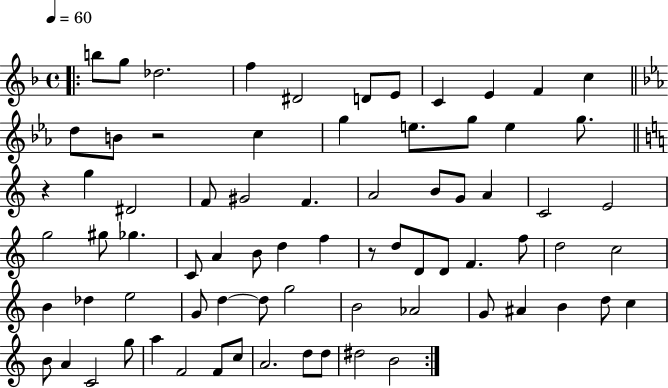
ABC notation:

X:1
T:
M:C
L:1/8
Q:1/4=60
K:F
|: =b g _d6 | f2 ^D4 =D E | C2 E2 F2 c2 ||
K:Cm
d =B z4 c2 | g2 =e3/2 g =e2 g3/2 ||
K:C
z2 g2 ^D4 | F ^G4 F3 | A4 B G A2 | C4 E4 |
g4 ^g _g3 | C A2 B d2 f2 | z d D D F3 f | d4 c4 |
B2 _d2 e4 | G d2- d g4 | B4 _A4 | G ^A2 B2 d c2 |
B A2 C4 g | a2 F4 F c | A6 d d | ^d4 B4 :|